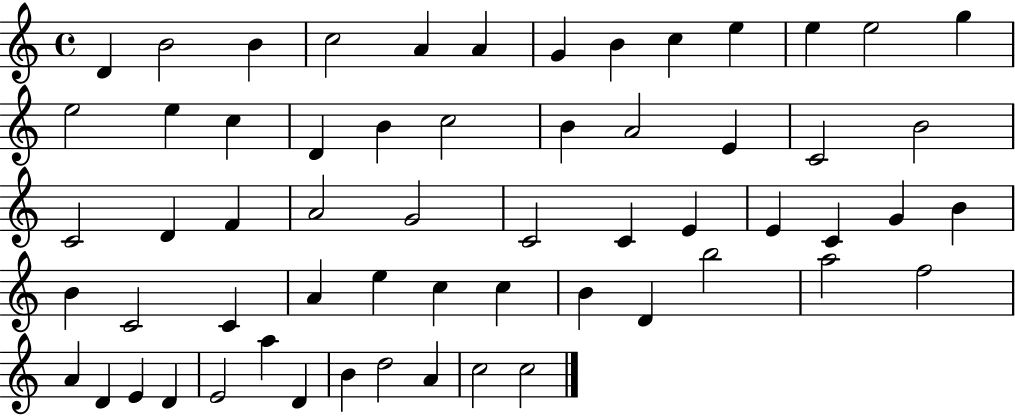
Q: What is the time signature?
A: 4/4